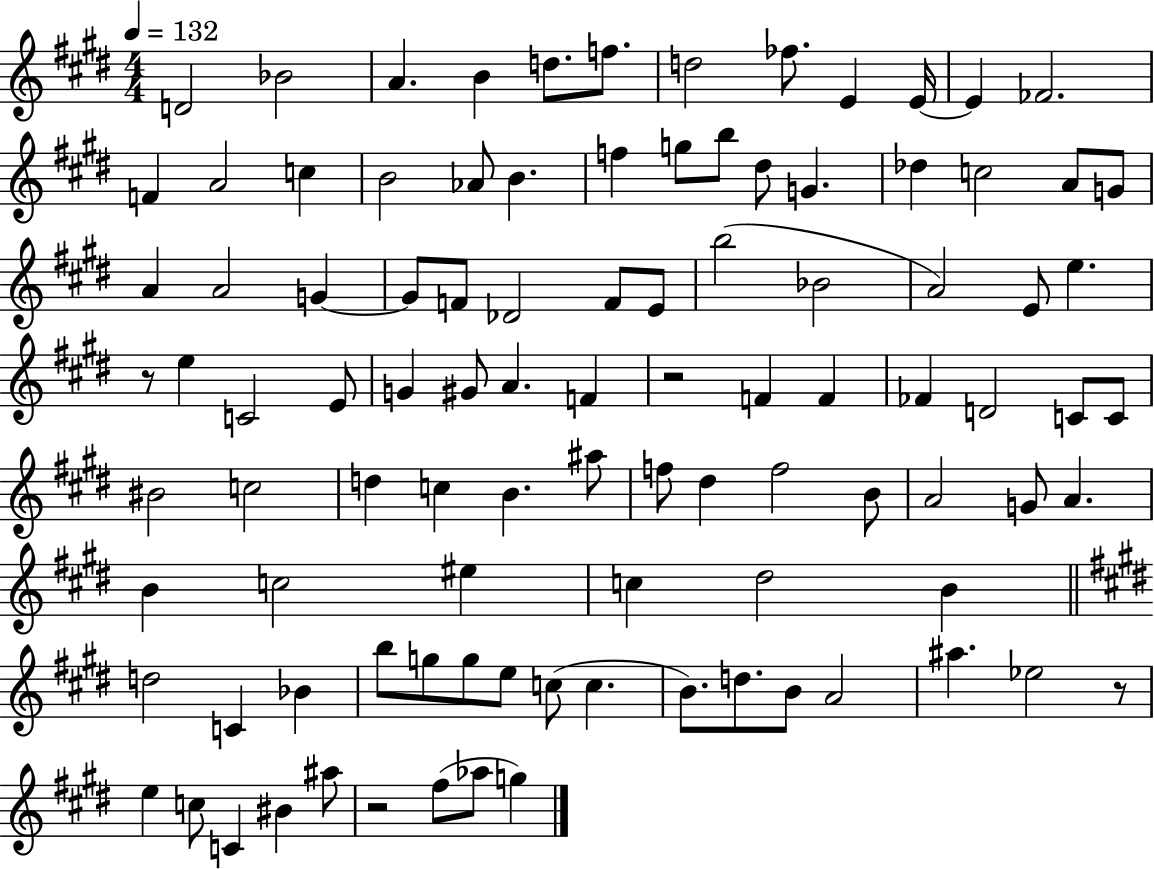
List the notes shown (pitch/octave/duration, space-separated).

D4/h Bb4/h A4/q. B4/q D5/e. F5/e. D5/h Fb5/e. E4/q E4/s E4/q Fb4/h. F4/q A4/h C5/q B4/h Ab4/e B4/q. F5/q G5/e B5/e D#5/e G4/q. Db5/q C5/h A4/e G4/e A4/q A4/h G4/q G4/e F4/e Db4/h F4/e E4/e B5/h Bb4/h A4/h E4/e E5/q. R/e E5/q C4/h E4/e G4/q G#4/e A4/q. F4/q R/h F4/q F4/q Fb4/q D4/h C4/e C4/e B#4/h C5/h D5/q C5/q B4/q. A#5/e F5/e D#5/q F5/h B4/e A4/h G4/e A4/q. B4/q C5/h E#5/q C5/q D#5/h B4/q D5/h C4/q Bb4/q B5/e G5/e G5/e E5/e C5/e C5/q. B4/e. D5/e. B4/e A4/h A#5/q. Eb5/h R/e E5/q C5/e C4/q B#4/q A#5/e R/h F#5/e Ab5/e G5/q